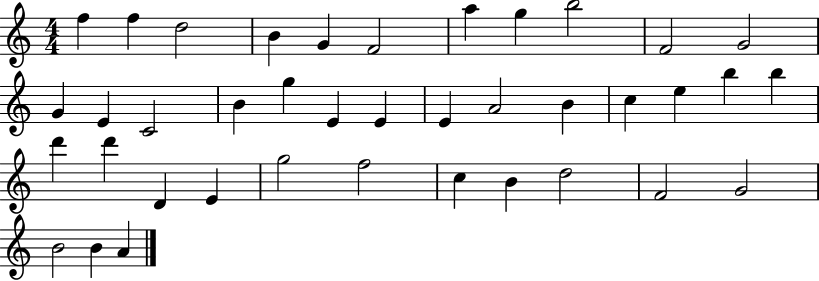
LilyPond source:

{
  \clef treble
  \numericTimeSignature
  \time 4/4
  \key c \major
  f''4 f''4 d''2 | b'4 g'4 f'2 | a''4 g''4 b''2 | f'2 g'2 | \break g'4 e'4 c'2 | b'4 g''4 e'4 e'4 | e'4 a'2 b'4 | c''4 e''4 b''4 b''4 | \break d'''4 d'''4 d'4 e'4 | g''2 f''2 | c''4 b'4 d''2 | f'2 g'2 | \break b'2 b'4 a'4 | \bar "|."
}